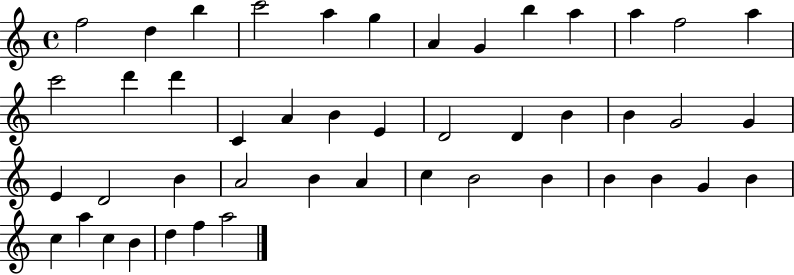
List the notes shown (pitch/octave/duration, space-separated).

F5/h D5/q B5/q C6/h A5/q G5/q A4/q G4/q B5/q A5/q A5/q F5/h A5/q C6/h D6/q D6/q C4/q A4/q B4/q E4/q D4/h D4/q B4/q B4/q G4/h G4/q E4/q D4/h B4/q A4/h B4/q A4/q C5/q B4/h B4/q B4/q B4/q G4/q B4/q C5/q A5/q C5/q B4/q D5/q F5/q A5/h